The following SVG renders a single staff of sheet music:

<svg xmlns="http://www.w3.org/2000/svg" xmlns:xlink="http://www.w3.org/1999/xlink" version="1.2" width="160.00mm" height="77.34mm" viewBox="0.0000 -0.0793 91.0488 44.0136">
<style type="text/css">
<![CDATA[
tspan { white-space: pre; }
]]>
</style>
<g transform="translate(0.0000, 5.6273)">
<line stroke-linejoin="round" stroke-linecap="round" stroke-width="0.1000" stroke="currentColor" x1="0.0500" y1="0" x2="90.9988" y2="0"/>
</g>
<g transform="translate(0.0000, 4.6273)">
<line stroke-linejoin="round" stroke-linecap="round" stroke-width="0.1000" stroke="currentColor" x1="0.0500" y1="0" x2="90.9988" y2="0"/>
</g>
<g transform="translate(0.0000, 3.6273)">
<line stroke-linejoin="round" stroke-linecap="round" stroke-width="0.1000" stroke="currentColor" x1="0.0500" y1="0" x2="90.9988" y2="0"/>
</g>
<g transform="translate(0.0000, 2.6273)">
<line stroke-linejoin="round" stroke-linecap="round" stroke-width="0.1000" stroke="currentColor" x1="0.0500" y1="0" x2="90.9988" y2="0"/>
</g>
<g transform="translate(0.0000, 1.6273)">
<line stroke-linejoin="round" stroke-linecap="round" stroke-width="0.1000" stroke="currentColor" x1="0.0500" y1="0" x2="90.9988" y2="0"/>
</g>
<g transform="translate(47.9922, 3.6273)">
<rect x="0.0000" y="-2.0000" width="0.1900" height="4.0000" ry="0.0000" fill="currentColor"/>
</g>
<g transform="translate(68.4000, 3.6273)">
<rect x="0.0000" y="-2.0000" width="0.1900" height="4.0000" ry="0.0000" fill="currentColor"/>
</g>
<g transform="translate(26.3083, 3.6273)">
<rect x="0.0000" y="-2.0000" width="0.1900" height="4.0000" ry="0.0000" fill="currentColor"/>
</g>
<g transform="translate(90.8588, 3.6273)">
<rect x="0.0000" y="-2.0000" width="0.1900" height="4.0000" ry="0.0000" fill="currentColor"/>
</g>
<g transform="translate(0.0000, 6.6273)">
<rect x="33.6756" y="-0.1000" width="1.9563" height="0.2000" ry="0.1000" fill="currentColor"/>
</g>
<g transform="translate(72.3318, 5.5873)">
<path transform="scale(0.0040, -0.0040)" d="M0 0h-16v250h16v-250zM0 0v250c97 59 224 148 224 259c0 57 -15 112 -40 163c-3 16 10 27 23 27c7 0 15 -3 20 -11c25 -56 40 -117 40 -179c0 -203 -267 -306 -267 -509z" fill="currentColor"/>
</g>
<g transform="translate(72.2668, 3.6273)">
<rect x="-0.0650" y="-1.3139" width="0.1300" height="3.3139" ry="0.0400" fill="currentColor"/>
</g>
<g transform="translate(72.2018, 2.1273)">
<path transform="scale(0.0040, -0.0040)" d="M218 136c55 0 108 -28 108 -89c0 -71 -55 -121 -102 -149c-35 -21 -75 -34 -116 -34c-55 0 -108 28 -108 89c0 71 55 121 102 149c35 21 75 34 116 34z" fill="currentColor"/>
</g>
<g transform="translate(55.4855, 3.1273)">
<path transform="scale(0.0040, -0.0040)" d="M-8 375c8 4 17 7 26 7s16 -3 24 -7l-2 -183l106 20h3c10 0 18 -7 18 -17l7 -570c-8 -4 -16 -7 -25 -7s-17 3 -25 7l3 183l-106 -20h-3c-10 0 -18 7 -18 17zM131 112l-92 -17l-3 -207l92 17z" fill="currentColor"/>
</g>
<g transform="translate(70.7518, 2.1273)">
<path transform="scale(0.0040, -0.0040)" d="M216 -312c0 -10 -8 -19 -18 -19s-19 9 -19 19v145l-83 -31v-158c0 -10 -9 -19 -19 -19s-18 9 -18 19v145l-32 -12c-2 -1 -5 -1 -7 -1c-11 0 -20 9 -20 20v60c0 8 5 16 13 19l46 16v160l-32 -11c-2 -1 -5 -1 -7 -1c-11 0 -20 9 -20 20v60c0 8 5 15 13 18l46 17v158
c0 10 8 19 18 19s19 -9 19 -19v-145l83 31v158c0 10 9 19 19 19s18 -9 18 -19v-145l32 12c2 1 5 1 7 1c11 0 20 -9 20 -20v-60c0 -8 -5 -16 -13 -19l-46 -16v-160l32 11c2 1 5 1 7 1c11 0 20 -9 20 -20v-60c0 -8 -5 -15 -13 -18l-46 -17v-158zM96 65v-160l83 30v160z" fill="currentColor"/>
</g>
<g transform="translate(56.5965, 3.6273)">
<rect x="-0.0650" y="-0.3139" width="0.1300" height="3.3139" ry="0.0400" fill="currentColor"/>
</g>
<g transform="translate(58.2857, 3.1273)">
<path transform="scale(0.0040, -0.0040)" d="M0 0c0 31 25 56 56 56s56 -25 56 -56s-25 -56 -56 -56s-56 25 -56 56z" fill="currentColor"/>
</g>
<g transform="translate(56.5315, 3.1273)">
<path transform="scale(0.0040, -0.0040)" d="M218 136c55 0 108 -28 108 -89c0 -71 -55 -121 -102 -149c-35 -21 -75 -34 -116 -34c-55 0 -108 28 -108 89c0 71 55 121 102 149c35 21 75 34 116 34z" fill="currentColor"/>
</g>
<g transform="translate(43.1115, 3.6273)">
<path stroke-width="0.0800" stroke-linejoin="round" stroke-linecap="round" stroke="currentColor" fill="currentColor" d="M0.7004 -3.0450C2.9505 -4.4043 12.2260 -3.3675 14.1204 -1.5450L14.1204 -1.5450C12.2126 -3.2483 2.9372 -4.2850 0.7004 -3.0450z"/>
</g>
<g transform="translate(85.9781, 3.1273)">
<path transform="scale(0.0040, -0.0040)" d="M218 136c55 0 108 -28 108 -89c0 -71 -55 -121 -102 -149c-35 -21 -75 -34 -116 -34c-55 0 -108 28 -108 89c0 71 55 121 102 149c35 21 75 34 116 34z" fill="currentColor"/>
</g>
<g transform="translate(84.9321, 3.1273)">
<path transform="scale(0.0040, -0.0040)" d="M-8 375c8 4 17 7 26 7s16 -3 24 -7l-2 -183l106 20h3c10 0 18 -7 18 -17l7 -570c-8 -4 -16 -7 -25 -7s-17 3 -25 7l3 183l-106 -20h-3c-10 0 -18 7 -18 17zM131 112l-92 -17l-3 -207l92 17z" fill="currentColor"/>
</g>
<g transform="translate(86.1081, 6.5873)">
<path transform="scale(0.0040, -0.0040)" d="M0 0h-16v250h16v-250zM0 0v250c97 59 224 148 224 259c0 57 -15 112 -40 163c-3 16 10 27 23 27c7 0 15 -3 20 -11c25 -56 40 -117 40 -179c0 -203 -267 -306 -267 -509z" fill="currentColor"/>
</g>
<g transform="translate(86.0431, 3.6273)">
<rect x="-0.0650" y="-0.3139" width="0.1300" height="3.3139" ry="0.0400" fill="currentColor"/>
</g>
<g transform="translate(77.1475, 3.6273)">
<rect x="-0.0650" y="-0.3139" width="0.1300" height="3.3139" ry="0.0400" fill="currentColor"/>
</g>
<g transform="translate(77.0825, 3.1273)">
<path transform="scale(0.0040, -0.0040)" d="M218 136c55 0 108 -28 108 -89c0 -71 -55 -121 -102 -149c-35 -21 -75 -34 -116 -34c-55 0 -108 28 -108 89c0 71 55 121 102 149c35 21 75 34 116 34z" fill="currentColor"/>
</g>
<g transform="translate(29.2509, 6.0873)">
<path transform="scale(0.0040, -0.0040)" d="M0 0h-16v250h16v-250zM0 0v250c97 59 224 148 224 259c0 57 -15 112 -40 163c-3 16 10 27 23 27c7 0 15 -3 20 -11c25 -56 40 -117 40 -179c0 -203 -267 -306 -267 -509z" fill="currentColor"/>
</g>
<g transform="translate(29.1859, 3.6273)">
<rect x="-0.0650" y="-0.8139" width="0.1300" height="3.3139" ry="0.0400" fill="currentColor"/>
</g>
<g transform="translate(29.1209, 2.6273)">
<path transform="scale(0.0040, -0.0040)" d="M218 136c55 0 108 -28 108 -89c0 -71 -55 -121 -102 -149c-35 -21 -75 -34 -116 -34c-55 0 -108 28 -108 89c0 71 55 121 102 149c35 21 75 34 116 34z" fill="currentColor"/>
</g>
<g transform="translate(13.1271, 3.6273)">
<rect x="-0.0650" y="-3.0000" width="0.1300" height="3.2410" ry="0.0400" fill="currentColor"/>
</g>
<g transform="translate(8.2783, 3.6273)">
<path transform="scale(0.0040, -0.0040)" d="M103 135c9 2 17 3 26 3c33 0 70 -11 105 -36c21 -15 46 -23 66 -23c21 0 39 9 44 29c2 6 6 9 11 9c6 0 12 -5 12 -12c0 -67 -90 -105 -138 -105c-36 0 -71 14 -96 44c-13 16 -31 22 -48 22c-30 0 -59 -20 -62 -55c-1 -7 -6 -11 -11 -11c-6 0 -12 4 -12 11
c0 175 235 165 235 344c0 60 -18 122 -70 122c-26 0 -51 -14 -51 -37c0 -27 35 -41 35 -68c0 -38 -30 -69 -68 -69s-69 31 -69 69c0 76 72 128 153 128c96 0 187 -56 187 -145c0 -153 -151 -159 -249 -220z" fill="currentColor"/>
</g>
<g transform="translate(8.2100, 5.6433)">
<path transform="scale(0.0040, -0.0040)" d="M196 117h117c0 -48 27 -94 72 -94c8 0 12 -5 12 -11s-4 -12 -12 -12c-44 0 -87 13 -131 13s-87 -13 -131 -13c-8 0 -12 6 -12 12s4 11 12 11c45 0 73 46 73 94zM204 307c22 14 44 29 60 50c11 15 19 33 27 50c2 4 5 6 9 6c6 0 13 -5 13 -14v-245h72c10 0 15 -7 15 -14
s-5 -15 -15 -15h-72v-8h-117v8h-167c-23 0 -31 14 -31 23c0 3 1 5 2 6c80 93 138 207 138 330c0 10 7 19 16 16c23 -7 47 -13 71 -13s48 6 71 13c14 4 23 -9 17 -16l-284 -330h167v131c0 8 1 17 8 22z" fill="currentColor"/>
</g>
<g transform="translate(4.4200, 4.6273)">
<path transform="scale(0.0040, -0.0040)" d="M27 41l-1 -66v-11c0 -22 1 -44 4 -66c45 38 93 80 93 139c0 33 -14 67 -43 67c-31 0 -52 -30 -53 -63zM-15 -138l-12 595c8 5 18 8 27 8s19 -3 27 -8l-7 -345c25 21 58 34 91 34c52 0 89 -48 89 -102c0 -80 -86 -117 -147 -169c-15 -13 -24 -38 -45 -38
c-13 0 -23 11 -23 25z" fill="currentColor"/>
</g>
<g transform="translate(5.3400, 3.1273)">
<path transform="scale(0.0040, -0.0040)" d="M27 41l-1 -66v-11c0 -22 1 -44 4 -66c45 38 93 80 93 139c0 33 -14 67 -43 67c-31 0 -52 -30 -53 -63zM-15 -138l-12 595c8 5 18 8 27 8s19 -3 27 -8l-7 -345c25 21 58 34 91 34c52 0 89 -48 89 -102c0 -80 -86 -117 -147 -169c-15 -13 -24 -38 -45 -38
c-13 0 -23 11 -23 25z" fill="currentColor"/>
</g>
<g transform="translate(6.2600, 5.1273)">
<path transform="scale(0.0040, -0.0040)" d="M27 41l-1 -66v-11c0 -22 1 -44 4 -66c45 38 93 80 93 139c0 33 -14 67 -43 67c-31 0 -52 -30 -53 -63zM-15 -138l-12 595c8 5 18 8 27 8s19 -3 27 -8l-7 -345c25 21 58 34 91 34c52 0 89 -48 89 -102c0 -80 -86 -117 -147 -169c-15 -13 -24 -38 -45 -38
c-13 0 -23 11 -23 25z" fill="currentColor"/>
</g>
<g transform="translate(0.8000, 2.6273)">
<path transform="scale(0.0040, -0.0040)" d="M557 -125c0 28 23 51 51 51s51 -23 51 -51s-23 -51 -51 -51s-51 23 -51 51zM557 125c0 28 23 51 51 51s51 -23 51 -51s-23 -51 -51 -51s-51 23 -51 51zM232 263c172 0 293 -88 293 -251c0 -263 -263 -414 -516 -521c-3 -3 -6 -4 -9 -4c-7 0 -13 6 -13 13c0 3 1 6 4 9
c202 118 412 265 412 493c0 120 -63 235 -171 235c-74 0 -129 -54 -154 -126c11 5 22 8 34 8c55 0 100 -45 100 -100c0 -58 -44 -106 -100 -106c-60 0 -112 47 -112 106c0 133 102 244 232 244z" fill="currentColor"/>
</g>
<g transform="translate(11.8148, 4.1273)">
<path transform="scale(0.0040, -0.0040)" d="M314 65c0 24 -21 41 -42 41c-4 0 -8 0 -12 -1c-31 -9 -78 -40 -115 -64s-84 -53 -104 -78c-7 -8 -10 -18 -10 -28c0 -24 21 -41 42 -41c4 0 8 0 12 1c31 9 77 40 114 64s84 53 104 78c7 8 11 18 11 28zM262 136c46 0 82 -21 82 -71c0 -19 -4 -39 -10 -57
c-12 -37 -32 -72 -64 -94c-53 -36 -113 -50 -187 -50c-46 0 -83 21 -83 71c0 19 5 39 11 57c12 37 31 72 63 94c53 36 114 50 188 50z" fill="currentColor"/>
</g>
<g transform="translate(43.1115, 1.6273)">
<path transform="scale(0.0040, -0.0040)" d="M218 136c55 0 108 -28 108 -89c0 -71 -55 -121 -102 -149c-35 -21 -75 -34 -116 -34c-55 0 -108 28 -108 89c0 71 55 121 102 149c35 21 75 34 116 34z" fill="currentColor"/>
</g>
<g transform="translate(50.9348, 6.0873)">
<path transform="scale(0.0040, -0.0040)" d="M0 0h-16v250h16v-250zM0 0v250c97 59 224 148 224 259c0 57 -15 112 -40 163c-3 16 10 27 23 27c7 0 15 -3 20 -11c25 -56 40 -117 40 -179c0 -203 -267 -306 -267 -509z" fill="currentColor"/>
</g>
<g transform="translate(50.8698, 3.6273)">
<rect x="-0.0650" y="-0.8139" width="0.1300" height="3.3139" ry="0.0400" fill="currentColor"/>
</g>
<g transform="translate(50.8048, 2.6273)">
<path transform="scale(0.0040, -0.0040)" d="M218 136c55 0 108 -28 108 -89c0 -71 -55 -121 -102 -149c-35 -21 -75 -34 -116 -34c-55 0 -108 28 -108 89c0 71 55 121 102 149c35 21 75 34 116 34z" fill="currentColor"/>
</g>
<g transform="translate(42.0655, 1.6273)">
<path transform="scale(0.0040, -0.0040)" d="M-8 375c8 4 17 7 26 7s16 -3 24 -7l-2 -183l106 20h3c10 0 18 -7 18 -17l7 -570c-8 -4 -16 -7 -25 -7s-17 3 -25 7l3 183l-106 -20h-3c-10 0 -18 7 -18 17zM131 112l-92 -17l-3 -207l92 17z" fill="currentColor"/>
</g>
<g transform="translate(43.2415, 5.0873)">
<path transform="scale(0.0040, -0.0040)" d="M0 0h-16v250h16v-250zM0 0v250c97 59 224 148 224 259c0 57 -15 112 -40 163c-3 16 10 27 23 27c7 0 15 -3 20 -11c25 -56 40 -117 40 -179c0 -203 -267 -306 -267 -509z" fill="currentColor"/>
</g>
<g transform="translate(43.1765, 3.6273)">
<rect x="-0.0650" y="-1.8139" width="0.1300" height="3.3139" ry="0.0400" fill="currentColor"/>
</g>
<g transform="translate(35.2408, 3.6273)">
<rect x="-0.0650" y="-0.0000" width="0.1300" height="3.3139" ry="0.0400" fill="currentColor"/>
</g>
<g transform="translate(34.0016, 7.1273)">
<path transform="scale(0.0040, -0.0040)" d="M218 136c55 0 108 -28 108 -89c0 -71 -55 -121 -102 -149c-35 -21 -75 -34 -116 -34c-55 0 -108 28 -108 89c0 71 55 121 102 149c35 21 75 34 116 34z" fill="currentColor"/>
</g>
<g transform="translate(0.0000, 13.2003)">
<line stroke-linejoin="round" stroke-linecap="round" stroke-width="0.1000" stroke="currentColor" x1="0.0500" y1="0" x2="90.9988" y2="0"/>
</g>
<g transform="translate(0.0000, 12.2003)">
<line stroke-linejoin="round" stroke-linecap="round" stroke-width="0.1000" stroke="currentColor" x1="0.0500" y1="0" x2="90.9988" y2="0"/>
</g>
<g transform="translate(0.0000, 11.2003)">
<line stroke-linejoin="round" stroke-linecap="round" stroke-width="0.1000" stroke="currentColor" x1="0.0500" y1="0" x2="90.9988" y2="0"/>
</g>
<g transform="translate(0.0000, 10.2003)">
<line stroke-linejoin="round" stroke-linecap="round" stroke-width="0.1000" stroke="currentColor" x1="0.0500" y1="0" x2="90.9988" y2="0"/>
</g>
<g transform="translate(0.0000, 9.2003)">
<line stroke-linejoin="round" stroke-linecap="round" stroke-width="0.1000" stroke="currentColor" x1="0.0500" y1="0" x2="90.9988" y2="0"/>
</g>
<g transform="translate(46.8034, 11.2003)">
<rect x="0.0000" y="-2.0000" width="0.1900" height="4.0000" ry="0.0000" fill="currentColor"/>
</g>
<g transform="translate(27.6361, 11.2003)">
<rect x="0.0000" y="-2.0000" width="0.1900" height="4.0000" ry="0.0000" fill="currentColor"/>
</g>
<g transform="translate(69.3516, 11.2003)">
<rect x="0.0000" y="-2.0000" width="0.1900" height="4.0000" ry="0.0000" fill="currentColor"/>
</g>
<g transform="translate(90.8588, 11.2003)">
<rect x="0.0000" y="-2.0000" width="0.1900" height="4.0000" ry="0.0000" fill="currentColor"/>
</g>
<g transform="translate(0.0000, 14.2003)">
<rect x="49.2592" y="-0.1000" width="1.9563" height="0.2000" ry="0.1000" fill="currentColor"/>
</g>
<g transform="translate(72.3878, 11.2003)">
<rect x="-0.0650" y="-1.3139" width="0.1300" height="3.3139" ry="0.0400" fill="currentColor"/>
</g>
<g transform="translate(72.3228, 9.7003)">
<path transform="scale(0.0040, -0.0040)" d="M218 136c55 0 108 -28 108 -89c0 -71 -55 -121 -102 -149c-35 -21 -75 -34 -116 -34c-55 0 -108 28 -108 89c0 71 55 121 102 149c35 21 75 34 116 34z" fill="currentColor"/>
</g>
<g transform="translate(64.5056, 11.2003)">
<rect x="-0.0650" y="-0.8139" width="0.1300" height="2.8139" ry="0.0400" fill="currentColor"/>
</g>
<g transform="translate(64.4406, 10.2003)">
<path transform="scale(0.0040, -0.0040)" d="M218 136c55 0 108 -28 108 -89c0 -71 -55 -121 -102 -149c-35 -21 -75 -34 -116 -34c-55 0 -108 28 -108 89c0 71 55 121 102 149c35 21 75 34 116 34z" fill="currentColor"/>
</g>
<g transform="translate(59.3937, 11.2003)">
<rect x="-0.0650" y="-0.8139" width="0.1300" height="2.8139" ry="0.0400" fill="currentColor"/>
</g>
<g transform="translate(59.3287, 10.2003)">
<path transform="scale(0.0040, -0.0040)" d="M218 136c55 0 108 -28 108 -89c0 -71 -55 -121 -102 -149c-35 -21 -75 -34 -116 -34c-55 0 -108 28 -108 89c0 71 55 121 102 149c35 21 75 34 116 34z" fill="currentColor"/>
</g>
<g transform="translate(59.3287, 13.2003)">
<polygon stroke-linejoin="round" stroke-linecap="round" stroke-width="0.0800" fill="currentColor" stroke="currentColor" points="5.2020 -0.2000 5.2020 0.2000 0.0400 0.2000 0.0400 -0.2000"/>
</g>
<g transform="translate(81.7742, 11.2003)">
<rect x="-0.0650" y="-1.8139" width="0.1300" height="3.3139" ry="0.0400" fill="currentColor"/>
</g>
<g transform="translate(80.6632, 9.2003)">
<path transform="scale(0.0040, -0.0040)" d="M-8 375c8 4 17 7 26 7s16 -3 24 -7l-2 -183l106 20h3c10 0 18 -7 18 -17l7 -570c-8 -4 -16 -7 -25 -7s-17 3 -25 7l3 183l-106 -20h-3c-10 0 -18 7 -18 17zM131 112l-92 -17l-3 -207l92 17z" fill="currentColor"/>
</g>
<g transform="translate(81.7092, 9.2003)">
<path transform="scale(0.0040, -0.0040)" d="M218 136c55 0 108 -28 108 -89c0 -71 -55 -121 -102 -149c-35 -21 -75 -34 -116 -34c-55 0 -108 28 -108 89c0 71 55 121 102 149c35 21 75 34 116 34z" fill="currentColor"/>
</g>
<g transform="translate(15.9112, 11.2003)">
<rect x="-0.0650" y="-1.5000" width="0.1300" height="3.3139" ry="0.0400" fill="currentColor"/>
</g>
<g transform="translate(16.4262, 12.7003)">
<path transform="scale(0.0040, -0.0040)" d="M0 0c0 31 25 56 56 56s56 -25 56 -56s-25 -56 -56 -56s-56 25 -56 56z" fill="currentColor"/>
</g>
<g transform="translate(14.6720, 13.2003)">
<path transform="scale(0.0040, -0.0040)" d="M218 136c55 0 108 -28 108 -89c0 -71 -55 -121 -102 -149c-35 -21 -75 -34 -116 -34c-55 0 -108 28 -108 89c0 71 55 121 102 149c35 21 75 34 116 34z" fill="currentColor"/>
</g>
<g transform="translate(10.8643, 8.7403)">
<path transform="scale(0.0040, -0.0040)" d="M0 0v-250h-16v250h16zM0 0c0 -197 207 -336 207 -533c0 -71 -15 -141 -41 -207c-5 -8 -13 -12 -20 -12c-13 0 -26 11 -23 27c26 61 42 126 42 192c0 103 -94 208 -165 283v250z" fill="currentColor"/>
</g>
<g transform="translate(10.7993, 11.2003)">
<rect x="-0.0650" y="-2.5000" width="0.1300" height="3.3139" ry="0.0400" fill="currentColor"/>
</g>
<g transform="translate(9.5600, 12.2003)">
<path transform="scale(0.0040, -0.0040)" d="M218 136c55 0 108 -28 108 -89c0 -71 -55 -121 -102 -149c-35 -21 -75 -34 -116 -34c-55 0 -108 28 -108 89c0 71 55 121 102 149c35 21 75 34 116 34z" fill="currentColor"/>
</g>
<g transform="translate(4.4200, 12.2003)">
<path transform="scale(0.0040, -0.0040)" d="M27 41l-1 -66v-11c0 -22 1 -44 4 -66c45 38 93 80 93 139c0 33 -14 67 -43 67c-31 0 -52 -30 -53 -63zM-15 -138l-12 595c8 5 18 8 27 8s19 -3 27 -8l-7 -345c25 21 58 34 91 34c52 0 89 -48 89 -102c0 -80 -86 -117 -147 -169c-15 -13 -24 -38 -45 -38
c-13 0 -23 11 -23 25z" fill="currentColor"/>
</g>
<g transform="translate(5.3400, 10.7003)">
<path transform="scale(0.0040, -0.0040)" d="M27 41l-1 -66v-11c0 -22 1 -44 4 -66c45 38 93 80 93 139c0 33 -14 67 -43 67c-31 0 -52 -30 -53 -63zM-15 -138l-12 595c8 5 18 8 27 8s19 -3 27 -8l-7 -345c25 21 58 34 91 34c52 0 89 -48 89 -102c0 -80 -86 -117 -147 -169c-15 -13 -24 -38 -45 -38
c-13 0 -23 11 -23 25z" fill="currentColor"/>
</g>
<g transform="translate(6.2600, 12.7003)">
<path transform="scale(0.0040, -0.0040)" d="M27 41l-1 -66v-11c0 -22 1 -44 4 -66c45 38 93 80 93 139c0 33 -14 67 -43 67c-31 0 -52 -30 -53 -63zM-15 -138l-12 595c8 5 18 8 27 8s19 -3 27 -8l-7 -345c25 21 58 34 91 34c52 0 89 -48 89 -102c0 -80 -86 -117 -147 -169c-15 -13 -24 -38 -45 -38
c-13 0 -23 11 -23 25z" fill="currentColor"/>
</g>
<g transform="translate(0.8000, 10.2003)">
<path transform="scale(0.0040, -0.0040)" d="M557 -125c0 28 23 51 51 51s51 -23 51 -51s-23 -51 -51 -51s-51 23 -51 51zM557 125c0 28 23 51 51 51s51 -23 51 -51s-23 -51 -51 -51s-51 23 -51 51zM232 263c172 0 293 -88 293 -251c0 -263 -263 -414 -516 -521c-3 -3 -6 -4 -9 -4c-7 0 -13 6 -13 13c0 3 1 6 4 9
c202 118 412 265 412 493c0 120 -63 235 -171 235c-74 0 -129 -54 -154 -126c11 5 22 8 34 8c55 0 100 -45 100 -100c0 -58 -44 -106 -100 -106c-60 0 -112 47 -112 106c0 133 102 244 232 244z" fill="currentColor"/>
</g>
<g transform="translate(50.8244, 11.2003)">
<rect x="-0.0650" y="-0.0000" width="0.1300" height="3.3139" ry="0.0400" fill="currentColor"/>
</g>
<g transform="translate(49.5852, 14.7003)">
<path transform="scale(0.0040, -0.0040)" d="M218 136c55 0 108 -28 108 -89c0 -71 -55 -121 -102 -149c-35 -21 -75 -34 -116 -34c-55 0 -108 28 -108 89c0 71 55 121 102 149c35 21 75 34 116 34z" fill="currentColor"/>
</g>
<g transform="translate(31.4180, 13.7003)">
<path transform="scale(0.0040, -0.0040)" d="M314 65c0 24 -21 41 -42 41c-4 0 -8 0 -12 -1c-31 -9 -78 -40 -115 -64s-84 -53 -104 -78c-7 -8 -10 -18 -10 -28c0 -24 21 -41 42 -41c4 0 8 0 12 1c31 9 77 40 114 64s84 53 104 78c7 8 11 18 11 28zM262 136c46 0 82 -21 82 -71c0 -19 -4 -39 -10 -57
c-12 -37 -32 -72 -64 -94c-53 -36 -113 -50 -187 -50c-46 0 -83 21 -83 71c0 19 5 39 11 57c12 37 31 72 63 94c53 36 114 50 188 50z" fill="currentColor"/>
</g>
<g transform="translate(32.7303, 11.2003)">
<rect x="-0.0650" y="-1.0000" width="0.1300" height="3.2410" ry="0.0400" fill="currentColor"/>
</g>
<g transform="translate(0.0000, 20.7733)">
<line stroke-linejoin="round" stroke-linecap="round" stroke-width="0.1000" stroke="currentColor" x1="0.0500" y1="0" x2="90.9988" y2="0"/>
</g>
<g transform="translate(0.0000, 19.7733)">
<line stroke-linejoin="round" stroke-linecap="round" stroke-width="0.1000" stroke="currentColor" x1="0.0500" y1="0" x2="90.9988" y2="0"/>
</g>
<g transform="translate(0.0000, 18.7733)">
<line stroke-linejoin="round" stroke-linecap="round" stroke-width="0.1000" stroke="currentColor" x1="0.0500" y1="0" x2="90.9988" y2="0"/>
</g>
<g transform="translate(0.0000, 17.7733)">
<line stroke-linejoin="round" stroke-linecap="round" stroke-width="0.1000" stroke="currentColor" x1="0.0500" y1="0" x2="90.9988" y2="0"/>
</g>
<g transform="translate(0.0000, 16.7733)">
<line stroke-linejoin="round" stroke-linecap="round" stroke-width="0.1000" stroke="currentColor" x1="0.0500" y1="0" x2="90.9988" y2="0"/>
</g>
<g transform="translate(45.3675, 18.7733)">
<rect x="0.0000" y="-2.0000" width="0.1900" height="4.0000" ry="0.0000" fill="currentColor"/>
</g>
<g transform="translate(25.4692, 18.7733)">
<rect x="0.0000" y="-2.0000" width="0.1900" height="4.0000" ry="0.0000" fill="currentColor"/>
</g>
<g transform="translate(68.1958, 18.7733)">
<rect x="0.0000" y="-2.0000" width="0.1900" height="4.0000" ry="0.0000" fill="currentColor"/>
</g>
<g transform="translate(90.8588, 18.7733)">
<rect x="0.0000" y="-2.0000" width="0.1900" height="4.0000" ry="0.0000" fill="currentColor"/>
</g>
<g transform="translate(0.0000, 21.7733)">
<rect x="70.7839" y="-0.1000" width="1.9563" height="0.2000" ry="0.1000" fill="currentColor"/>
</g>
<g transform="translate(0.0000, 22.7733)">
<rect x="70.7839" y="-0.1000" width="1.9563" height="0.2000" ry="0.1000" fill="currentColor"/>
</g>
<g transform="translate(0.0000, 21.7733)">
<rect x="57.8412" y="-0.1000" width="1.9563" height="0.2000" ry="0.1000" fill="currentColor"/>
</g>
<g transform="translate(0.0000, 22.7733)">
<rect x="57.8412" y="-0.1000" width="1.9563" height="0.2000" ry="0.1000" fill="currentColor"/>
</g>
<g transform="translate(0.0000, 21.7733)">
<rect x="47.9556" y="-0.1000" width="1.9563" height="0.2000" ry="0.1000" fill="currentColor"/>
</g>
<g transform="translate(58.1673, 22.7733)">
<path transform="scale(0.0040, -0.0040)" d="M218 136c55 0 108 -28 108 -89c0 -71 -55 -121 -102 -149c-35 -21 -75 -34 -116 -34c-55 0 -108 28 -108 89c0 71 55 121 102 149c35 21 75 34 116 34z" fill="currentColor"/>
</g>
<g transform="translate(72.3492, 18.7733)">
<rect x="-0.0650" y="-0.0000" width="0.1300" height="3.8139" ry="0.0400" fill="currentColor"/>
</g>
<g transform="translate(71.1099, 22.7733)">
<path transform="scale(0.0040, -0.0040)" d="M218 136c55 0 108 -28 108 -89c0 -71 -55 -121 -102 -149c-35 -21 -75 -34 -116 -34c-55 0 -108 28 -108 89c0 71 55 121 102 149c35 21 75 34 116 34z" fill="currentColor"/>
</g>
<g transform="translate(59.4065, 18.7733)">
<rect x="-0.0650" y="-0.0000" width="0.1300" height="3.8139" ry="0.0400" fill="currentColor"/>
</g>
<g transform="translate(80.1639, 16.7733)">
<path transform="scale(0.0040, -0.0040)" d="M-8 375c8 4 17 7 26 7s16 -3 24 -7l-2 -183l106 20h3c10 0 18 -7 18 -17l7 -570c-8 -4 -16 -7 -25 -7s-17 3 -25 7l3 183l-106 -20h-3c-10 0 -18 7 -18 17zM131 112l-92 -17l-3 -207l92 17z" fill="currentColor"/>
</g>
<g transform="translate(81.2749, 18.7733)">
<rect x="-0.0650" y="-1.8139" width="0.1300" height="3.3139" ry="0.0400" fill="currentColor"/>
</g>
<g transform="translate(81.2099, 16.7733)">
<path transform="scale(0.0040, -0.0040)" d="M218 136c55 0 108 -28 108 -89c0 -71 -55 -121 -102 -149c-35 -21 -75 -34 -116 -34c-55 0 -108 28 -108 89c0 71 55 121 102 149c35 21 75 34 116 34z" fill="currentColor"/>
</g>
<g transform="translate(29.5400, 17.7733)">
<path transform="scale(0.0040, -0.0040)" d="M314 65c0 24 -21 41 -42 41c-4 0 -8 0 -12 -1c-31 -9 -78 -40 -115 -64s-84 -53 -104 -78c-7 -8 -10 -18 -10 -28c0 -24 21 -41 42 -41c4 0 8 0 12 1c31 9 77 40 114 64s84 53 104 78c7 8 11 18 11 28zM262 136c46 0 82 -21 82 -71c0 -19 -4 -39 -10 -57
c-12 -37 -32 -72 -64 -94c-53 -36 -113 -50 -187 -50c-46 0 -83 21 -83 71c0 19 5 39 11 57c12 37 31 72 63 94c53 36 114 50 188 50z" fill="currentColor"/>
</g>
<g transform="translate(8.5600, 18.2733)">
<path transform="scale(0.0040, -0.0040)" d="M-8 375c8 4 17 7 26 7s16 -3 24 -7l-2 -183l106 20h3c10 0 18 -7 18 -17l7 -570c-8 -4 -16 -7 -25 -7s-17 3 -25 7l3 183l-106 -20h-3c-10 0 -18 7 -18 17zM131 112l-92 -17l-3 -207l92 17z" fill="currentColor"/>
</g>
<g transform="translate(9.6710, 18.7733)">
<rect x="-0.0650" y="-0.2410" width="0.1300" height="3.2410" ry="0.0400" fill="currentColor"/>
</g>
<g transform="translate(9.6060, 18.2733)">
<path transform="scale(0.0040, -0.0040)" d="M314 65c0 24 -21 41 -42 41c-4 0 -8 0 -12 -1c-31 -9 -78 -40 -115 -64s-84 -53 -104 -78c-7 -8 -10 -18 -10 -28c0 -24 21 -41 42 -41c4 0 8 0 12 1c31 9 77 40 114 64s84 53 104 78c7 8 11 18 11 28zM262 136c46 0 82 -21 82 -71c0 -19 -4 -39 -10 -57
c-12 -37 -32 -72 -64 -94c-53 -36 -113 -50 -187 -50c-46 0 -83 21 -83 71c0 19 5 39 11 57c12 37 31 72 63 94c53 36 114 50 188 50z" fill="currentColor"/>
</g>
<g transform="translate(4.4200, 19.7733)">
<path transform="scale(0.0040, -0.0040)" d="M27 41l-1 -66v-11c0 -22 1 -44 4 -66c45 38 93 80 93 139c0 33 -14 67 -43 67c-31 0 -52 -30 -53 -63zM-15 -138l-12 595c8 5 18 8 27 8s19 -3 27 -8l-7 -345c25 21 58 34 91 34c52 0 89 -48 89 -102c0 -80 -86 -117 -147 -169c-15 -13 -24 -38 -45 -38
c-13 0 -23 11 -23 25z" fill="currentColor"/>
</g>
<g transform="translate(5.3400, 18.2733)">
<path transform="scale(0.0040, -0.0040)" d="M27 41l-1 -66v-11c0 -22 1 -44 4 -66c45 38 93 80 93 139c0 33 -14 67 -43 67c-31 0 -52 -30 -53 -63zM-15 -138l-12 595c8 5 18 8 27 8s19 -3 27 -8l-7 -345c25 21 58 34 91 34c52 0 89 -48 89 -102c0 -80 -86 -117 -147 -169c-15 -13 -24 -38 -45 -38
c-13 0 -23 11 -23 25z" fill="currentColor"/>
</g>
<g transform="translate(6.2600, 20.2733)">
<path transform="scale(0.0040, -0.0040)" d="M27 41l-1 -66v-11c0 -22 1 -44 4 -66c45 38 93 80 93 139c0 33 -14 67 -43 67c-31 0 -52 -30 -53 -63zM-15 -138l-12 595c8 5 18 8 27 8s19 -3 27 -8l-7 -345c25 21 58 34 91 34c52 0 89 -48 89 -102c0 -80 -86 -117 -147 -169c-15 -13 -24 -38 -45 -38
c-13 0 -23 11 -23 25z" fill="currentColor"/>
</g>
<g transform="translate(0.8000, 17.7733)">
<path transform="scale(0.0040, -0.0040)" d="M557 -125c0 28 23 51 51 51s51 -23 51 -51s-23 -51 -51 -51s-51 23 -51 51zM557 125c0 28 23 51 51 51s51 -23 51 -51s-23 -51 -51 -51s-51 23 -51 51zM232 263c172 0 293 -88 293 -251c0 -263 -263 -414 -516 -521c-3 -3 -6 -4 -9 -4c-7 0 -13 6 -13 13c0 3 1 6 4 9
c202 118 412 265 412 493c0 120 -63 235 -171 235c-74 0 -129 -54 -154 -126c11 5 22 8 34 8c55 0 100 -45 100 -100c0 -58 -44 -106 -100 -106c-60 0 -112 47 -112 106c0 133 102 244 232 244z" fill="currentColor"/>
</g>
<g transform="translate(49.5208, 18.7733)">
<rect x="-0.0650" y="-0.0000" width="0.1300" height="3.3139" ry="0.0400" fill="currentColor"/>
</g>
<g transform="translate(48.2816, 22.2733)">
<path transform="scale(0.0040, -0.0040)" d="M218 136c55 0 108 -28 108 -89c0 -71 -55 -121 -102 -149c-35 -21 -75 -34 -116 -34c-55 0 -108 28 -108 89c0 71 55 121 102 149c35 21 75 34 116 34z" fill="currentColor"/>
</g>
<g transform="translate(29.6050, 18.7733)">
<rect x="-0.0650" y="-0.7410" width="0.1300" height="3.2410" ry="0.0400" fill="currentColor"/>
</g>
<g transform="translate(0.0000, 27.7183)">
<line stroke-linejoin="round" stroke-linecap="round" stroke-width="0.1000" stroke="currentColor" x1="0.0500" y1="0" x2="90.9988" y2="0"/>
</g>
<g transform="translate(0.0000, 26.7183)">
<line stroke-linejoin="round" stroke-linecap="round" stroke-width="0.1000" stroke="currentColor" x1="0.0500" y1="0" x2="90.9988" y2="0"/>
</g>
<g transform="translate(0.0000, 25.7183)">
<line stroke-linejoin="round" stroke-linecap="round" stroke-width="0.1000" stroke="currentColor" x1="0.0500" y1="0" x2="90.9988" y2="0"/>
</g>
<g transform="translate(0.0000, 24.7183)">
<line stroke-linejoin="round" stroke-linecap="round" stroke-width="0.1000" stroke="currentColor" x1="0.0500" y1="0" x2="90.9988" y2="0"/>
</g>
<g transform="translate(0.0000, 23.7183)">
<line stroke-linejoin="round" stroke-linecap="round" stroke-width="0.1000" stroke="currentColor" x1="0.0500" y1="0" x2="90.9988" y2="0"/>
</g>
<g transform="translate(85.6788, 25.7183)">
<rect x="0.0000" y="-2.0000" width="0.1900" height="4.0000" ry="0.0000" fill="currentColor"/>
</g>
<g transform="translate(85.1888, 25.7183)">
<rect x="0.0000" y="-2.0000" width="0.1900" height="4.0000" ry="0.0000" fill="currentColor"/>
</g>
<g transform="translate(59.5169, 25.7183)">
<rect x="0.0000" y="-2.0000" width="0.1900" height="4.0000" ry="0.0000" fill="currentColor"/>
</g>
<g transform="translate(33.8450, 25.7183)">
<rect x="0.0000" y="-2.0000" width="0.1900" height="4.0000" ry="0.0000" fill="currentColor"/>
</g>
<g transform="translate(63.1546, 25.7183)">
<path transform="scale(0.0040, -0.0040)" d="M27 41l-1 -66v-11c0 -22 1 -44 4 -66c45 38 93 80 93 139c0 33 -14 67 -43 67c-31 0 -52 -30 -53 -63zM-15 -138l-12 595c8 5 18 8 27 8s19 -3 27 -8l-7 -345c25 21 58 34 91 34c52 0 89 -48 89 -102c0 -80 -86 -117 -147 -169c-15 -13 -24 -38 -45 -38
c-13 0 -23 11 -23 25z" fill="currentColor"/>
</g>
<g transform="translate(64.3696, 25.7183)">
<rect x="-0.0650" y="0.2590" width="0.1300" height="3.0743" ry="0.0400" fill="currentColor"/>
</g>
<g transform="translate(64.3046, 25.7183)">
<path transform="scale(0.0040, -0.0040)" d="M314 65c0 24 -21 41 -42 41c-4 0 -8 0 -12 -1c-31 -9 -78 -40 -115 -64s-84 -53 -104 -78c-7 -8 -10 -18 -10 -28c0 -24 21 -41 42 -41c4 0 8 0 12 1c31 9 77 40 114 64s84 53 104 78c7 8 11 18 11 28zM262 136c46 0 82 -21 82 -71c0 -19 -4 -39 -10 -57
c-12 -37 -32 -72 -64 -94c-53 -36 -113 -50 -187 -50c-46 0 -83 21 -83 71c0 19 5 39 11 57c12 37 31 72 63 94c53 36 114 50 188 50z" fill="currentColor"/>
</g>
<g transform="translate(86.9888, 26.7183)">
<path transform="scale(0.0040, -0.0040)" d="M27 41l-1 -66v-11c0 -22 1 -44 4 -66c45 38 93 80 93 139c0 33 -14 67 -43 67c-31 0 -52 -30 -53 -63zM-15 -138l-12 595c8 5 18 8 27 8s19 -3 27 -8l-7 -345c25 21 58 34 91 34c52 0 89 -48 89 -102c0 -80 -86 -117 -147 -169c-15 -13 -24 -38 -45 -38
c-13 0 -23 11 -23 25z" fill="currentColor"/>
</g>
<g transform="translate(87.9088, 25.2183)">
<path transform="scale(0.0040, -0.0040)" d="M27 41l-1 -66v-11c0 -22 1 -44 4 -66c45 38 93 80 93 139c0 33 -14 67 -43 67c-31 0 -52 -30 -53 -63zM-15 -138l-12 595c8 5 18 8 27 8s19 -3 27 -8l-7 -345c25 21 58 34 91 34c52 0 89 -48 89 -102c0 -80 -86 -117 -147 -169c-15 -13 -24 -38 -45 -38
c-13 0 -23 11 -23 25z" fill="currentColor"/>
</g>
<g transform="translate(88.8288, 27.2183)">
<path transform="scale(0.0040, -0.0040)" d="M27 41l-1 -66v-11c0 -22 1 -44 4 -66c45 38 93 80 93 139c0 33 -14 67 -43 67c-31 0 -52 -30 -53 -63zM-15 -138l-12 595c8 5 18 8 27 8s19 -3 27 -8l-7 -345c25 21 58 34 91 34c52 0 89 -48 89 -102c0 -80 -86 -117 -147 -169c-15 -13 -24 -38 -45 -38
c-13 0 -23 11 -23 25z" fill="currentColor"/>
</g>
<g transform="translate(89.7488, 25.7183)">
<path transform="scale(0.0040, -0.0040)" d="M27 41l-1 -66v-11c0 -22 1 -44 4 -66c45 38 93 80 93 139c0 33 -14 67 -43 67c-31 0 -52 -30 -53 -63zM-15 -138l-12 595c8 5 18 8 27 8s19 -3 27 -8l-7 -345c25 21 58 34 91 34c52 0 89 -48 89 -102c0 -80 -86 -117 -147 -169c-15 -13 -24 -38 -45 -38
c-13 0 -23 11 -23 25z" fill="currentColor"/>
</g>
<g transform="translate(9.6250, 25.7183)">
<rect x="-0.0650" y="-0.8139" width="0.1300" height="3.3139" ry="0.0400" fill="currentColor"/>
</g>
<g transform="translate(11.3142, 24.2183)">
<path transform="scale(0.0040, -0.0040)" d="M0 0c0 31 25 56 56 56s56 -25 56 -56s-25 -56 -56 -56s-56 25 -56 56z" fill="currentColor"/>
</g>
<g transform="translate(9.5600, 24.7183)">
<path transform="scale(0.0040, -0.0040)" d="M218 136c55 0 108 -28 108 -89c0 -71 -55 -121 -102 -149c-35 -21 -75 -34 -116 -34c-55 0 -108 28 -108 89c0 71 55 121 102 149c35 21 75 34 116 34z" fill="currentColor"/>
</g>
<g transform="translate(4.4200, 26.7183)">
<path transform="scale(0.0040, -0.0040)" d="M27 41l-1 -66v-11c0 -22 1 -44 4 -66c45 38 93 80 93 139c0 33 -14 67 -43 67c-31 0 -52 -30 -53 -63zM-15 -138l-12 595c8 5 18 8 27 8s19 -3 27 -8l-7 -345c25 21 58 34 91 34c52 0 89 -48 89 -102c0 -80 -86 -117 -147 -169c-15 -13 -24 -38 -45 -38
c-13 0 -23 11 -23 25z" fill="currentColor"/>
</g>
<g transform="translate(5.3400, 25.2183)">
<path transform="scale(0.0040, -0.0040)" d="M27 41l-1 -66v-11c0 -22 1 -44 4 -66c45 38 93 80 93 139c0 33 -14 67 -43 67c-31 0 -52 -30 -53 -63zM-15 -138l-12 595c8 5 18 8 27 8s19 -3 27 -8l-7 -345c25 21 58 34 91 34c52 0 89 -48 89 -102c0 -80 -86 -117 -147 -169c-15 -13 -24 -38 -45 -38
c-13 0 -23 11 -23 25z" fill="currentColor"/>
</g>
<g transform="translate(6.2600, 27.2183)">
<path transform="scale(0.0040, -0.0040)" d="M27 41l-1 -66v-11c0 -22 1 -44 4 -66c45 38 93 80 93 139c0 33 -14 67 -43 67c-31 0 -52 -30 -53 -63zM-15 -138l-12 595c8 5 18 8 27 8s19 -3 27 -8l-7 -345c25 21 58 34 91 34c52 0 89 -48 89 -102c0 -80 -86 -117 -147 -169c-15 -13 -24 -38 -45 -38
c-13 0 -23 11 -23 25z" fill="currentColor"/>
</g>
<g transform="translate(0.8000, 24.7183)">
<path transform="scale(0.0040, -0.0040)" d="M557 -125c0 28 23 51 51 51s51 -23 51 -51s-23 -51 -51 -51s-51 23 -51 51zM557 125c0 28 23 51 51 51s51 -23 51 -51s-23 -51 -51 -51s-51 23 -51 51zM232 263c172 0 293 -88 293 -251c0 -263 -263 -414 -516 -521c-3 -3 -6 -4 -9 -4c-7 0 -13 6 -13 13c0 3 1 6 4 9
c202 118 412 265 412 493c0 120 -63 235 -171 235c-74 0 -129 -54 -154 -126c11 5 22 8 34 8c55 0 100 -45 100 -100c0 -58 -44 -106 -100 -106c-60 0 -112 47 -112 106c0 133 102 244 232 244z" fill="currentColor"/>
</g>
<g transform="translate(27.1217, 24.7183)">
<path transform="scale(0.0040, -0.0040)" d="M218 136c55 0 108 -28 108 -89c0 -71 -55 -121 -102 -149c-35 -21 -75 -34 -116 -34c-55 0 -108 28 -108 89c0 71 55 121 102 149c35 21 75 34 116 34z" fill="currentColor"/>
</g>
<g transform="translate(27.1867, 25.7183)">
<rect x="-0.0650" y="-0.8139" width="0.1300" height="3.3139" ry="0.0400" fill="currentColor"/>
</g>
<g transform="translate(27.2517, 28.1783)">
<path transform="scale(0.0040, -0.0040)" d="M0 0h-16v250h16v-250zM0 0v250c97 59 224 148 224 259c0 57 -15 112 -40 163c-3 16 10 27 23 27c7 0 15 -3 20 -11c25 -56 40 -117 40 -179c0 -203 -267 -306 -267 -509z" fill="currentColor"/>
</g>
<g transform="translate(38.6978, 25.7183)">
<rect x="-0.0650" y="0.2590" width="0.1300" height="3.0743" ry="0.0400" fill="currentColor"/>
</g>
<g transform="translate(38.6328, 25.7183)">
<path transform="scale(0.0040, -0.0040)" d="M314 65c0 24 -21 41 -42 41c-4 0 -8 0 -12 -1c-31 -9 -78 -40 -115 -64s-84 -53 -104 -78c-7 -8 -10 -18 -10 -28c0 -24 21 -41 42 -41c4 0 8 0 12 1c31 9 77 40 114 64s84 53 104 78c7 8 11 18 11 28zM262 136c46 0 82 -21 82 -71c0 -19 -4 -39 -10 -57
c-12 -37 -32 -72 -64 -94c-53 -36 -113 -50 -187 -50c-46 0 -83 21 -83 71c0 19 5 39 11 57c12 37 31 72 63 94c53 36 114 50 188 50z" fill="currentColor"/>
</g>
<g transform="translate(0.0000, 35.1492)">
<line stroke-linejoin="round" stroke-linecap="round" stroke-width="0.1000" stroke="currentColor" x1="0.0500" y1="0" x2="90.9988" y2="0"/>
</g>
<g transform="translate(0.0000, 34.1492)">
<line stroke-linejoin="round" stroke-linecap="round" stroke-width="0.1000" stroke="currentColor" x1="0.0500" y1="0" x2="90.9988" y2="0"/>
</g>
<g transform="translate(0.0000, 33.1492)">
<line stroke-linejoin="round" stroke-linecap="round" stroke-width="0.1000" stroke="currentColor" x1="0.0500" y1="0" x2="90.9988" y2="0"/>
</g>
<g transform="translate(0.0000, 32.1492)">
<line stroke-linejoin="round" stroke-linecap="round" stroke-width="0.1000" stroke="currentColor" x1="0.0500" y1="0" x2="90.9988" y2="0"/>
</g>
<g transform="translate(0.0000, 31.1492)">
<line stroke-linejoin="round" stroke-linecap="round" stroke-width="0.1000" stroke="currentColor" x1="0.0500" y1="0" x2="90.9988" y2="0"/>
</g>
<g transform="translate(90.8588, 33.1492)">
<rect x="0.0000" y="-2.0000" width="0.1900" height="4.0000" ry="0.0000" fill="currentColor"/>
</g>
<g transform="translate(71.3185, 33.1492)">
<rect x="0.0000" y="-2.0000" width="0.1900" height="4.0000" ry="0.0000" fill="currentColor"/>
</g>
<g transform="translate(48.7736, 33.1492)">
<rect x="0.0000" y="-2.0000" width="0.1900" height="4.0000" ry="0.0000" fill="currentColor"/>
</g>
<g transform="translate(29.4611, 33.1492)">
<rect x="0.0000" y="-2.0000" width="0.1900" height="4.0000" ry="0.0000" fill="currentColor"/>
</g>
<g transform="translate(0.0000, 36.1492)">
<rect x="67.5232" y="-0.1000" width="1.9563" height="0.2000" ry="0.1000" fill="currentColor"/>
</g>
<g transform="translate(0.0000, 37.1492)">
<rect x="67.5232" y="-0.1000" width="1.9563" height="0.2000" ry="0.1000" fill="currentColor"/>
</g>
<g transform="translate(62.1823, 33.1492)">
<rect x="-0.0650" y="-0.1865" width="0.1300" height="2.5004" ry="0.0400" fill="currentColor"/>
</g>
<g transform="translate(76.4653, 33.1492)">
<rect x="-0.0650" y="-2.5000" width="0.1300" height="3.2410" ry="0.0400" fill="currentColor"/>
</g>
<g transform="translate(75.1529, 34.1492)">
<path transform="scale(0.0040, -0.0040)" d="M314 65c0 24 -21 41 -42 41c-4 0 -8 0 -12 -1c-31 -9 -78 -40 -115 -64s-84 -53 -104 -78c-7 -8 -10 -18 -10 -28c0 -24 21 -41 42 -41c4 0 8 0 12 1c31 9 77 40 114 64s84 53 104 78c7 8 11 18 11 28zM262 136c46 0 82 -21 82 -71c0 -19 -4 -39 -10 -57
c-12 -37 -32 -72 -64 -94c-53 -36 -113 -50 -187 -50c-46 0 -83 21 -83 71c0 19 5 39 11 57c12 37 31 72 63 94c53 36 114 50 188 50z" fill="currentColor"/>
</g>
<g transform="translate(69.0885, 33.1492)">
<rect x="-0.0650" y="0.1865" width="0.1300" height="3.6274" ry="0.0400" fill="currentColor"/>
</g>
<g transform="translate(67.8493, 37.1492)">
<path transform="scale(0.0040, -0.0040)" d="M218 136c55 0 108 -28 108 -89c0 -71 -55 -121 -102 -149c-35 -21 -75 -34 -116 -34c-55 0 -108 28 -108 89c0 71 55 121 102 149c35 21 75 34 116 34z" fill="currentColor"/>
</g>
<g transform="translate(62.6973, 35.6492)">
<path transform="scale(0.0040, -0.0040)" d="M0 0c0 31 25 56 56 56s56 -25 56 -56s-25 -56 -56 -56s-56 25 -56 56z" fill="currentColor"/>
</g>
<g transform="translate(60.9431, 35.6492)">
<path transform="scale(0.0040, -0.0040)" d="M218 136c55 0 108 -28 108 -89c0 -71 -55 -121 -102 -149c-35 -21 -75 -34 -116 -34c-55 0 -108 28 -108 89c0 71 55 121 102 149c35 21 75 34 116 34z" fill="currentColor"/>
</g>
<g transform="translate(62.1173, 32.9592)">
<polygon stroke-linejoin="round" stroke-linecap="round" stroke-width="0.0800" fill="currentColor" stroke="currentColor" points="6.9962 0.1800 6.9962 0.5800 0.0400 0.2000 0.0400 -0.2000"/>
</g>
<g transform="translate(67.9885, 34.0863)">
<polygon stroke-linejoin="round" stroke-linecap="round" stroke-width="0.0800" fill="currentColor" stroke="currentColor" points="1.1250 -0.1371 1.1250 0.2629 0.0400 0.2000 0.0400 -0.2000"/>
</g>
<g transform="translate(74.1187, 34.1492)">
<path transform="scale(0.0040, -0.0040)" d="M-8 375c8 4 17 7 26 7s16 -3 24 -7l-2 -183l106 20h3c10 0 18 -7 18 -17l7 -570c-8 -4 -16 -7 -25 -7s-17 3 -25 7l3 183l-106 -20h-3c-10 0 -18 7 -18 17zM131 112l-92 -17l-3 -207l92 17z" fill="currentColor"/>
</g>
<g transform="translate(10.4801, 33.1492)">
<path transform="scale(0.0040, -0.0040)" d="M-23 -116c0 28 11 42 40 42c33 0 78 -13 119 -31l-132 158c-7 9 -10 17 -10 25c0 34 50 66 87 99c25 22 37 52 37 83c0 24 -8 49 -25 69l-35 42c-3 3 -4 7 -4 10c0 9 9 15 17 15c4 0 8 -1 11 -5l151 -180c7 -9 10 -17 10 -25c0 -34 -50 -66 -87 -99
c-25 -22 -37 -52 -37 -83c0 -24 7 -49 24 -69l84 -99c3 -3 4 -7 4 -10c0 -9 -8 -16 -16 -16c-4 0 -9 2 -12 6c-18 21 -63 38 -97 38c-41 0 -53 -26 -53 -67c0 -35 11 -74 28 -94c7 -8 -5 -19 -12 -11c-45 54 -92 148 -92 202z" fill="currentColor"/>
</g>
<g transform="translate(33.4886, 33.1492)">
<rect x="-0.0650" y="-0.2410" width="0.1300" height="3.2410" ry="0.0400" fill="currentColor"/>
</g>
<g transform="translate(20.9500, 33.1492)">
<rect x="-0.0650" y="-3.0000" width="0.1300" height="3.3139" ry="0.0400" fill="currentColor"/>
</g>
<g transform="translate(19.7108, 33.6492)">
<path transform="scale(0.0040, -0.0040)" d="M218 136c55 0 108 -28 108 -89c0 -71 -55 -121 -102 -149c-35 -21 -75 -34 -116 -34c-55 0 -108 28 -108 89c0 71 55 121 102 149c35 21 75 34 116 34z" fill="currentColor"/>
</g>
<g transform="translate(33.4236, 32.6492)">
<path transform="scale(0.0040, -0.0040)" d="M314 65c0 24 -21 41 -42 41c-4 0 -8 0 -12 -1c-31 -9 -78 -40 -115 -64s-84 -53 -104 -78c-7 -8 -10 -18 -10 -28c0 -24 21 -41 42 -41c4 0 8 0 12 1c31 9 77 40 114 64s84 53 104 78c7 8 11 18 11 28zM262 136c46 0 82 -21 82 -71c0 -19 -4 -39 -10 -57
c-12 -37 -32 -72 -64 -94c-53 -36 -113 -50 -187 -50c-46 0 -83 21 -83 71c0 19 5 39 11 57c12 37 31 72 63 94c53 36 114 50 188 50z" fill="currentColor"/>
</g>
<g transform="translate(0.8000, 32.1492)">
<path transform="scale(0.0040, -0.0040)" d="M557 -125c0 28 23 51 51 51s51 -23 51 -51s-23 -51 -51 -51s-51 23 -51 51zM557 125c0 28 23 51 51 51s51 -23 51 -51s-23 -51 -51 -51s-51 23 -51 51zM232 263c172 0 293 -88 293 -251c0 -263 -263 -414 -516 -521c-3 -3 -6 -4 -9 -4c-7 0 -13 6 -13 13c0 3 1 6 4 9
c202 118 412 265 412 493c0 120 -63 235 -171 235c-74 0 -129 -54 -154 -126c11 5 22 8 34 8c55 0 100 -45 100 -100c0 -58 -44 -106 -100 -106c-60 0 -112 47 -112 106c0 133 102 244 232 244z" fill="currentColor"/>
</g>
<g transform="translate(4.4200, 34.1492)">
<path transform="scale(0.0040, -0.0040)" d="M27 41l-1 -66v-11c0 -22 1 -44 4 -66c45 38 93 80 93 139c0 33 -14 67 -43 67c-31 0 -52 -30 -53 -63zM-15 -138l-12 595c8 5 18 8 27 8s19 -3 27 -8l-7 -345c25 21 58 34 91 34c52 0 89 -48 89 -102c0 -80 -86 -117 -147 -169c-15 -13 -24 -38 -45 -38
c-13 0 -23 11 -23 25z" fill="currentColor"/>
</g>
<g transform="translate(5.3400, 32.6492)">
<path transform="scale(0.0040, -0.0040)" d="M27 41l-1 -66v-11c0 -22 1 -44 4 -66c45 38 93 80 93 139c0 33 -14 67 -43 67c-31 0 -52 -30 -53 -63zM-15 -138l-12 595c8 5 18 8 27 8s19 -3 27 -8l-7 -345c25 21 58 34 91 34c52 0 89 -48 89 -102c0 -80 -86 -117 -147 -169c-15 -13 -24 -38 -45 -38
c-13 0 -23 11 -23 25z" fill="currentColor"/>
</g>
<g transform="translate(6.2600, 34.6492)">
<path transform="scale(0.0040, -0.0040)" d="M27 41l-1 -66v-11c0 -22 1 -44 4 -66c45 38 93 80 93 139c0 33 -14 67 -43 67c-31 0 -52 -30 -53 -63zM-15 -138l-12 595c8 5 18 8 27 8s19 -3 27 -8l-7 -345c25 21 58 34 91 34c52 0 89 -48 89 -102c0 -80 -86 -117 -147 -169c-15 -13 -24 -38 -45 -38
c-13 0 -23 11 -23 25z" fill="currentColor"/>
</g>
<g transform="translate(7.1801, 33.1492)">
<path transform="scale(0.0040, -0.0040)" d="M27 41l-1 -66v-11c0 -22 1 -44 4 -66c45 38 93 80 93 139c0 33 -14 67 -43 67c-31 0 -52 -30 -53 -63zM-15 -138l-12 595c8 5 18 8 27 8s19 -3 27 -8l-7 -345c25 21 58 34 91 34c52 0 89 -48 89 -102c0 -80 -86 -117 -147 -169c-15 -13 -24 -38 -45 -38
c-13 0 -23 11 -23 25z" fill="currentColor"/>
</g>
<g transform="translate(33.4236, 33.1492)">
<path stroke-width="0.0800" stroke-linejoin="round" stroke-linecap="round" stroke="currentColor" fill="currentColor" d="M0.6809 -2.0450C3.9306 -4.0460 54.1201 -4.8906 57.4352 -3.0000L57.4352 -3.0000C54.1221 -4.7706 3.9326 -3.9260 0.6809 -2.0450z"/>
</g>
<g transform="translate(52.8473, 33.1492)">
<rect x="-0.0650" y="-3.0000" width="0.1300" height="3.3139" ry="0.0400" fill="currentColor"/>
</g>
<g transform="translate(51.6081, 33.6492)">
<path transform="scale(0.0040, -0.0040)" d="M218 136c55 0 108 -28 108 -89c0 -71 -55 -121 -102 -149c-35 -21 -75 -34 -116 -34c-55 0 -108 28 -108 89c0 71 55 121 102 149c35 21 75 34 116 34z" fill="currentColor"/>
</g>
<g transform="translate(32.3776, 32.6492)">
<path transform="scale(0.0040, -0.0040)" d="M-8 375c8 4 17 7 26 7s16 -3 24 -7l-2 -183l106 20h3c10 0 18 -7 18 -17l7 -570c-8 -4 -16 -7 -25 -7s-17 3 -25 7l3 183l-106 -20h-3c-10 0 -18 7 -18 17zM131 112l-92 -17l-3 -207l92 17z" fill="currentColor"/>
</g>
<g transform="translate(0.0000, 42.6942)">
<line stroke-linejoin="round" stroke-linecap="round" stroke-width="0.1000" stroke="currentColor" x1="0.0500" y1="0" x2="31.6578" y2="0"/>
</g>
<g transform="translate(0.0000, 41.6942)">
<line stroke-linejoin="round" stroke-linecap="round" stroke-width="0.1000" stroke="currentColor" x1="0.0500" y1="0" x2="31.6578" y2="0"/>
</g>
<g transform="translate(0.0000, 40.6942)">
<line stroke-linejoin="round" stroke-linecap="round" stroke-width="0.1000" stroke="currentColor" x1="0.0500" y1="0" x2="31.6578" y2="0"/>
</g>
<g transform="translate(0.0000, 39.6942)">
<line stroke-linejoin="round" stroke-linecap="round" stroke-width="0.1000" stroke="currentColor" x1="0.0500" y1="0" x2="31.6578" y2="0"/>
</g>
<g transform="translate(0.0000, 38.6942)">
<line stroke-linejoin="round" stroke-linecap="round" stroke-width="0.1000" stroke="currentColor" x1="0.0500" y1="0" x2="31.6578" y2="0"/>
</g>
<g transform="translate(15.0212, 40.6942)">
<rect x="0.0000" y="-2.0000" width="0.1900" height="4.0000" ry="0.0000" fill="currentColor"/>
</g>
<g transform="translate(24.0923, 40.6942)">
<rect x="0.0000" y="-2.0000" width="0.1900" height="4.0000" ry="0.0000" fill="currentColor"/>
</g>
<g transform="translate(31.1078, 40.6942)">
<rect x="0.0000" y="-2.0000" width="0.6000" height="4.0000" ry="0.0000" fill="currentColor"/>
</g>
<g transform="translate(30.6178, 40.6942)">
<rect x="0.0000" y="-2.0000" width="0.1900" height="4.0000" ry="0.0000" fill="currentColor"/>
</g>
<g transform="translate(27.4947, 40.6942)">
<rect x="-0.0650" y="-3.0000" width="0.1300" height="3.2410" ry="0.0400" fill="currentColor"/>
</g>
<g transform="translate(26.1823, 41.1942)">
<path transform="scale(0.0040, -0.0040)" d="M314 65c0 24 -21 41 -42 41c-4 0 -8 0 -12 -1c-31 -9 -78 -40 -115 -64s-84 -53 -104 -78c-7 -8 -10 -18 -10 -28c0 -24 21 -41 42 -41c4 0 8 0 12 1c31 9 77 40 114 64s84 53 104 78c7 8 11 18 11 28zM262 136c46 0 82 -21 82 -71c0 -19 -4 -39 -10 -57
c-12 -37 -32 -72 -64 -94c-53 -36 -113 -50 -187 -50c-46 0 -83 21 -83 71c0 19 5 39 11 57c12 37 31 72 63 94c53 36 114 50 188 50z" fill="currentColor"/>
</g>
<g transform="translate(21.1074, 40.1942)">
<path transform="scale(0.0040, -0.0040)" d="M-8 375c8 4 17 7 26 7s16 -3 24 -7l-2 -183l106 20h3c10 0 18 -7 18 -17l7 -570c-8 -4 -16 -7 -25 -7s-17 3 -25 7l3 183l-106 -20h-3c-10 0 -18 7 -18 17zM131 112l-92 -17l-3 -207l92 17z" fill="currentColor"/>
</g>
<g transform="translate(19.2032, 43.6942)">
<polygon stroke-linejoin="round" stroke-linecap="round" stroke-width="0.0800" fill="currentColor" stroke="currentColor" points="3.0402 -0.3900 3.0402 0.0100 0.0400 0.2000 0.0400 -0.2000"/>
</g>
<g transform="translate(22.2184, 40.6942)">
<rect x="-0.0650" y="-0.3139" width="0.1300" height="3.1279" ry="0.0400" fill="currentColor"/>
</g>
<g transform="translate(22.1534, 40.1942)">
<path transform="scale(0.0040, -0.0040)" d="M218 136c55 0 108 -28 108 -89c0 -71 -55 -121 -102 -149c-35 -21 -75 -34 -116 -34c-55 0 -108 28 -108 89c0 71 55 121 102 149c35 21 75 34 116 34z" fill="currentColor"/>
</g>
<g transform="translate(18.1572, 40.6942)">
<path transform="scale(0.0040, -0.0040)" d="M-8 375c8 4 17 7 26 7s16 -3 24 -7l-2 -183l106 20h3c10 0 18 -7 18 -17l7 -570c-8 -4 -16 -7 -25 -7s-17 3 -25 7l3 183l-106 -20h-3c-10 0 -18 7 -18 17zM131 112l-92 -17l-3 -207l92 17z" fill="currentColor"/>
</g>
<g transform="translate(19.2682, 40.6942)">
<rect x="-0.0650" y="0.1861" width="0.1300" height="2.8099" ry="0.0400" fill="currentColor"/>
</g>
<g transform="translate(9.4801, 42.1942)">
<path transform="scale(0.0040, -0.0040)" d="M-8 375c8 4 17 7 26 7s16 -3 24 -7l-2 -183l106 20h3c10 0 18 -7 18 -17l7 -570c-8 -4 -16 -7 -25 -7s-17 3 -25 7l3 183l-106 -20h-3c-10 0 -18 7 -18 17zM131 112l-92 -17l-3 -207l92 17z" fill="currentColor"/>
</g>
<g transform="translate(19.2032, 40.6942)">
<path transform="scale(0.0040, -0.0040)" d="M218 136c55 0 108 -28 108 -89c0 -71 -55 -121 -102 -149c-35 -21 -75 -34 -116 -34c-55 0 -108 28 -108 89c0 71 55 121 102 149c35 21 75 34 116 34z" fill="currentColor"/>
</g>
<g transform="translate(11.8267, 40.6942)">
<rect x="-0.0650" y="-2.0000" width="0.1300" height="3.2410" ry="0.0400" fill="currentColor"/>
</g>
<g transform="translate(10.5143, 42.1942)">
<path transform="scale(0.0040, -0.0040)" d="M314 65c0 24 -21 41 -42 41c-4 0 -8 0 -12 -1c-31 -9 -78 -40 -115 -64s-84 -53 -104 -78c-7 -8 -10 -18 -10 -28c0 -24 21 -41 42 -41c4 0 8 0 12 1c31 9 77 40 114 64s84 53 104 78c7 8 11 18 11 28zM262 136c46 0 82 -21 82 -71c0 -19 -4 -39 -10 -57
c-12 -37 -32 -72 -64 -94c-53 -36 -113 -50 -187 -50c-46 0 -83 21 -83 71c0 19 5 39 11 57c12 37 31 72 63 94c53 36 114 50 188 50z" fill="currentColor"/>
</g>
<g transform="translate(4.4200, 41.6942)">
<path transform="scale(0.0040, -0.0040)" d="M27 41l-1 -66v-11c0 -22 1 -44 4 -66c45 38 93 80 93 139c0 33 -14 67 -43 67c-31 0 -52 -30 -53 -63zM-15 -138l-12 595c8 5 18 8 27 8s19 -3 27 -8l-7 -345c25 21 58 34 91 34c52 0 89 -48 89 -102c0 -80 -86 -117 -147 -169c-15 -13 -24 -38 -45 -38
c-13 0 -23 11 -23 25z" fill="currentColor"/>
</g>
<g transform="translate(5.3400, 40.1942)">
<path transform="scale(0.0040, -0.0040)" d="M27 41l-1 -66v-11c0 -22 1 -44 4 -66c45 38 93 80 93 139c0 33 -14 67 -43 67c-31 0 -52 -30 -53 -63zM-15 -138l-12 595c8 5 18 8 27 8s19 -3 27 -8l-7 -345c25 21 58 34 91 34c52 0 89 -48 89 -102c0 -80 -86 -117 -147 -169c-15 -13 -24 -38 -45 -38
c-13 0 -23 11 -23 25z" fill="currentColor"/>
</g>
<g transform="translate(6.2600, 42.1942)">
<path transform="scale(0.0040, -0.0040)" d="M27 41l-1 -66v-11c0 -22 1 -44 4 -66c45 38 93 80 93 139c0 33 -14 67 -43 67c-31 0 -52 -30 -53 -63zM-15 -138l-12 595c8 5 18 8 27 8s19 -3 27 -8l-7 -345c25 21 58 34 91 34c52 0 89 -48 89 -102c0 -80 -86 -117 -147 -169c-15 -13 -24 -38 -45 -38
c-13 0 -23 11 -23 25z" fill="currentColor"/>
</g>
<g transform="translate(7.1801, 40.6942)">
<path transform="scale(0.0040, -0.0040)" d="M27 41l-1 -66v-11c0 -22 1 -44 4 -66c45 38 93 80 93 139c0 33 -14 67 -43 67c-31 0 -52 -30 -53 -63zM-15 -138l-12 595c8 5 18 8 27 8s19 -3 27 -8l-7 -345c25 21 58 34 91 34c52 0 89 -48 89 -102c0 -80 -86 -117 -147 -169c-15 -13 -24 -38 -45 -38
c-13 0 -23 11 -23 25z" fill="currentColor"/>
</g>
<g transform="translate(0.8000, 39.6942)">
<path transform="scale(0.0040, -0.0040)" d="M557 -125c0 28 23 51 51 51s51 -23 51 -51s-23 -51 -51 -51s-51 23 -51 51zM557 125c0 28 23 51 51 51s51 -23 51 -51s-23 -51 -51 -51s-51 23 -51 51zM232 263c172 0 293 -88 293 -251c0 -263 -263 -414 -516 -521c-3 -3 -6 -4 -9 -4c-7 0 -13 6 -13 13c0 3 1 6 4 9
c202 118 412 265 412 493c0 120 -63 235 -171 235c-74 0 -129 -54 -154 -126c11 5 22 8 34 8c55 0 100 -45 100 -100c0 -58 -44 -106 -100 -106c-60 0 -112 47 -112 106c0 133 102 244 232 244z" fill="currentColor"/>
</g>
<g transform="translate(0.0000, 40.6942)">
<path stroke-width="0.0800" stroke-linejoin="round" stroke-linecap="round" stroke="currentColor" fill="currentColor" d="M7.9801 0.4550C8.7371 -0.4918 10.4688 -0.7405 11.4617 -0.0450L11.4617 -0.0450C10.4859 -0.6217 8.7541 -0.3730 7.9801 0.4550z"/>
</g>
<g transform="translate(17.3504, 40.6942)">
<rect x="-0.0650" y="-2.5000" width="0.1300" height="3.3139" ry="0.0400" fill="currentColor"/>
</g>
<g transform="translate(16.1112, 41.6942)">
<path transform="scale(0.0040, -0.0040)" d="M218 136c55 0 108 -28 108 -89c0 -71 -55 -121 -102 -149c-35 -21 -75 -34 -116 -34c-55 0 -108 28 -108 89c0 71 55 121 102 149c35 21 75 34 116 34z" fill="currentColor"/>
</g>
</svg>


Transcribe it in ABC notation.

X:1
T:
M:2/4
L:1/8
K:Eb clef=bass
C,4 | F, D,,2 (=A, | F, =E,3) | ^G, E,2 =E, |
B,, G,,3 | F,,4 | D,,2 F, F, | G,2 =A,2 |
=E,4 | F,4 | D,,2 C,,2 | C,,2 =A,2 |
F,3 F, | D,4 | _D,4 ||
K:Fm clef=bass
z2 C,2 | (=E,4 | C,2 F,,3/2 C,,/2 | =B,,4 |
=A,,4) | B,,2 =D, =E, | C,4 |]